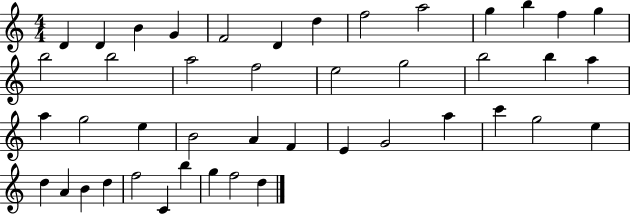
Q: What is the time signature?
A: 4/4